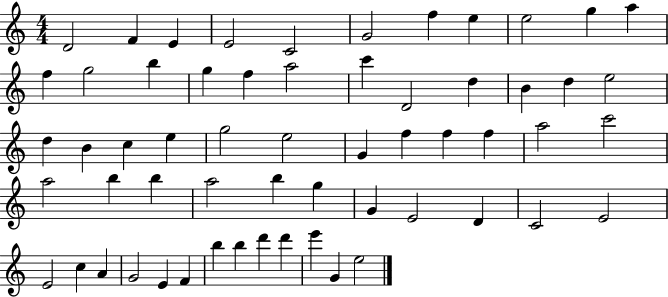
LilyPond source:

{
  \clef treble
  \numericTimeSignature
  \time 4/4
  \key c \major
  d'2 f'4 e'4 | e'2 c'2 | g'2 f''4 e''4 | e''2 g''4 a''4 | \break f''4 g''2 b''4 | g''4 f''4 a''2 | c'''4 d'2 d''4 | b'4 d''4 e''2 | \break d''4 b'4 c''4 e''4 | g''2 e''2 | g'4 f''4 f''4 f''4 | a''2 c'''2 | \break a''2 b''4 b''4 | a''2 b''4 g''4 | g'4 e'2 d'4 | c'2 e'2 | \break e'2 c''4 a'4 | g'2 e'4 f'4 | b''4 b''4 d'''4 d'''4 | e'''4 g'4 e''2 | \break \bar "|."
}